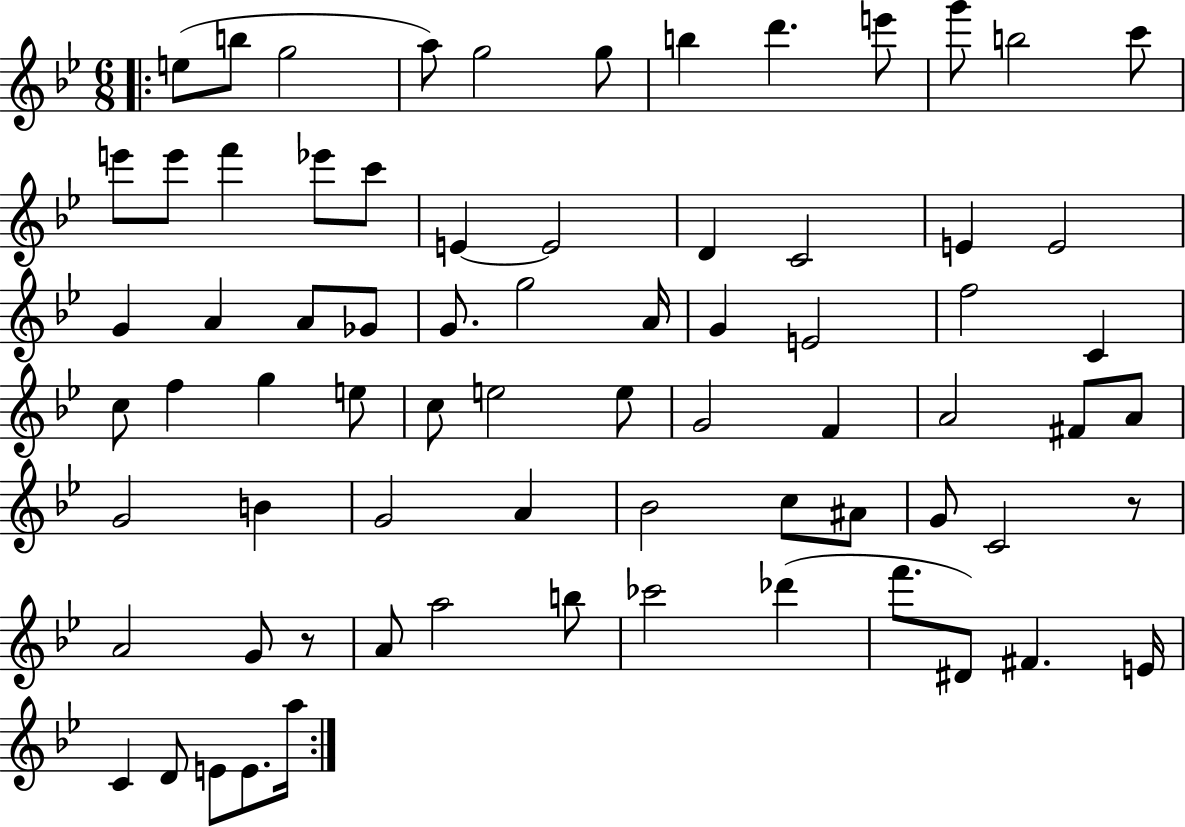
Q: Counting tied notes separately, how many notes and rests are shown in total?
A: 73